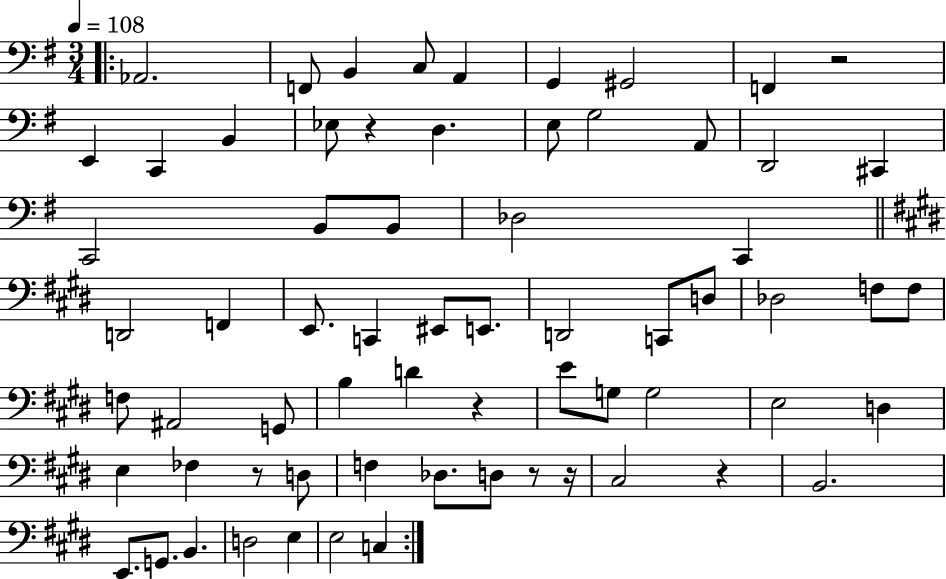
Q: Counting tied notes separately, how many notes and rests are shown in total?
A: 67